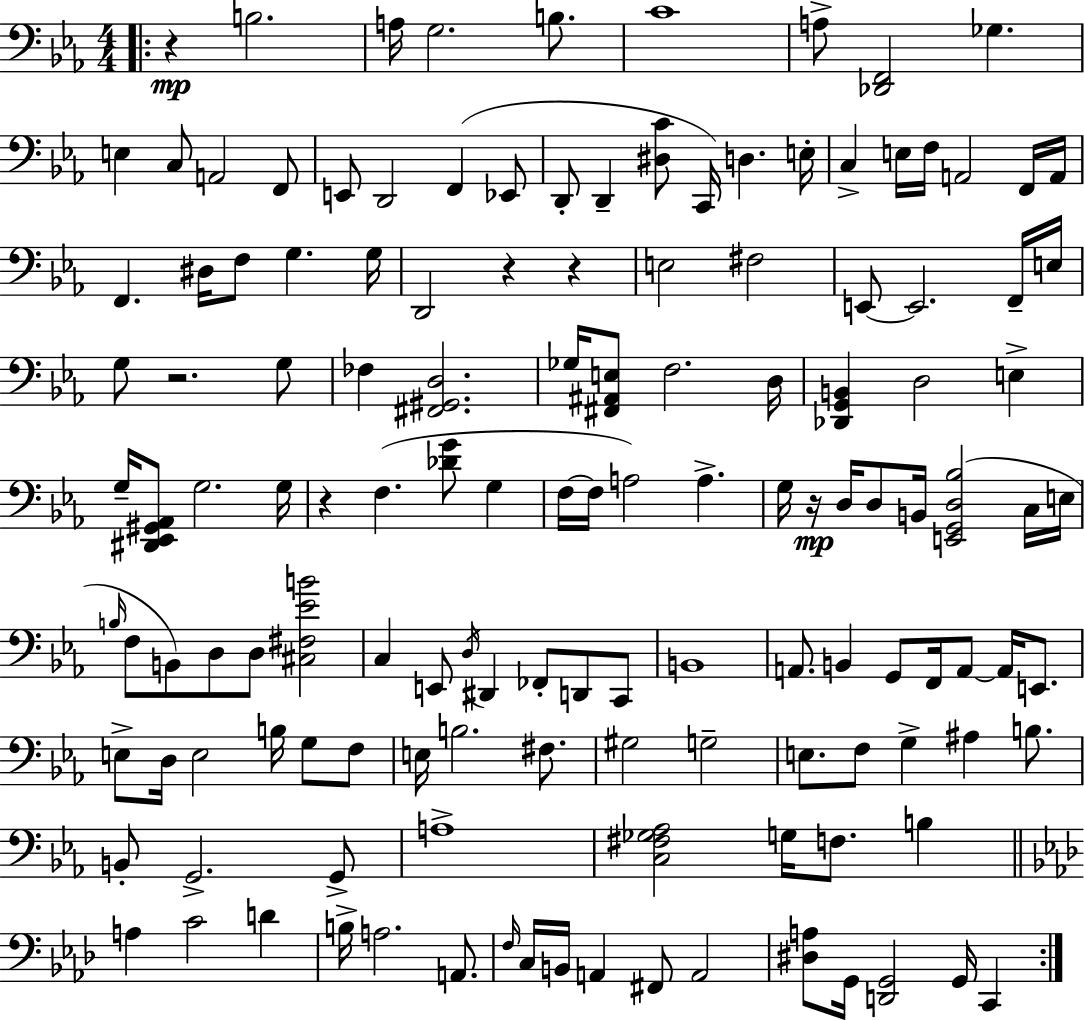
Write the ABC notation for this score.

X:1
T:
M:4/4
L:1/8
K:Eb clef=bass
|: !mp!z2 =B,6 | =A,/2 G,6 =B,3/2 | C8 | !accent!=A, [_D,,F,,]4 _G,3 |
=E,2 C, =A,,4 F,, | =E,, D,,4 (F,,2 _E,, | .D,, !tenuto!D,,2 [^D,C] C,,/2) =D,3 .=E,/2 | !accent!C,2 =E,/2 F,/2 =A,,4 F,,/2 =A,,/2 |
F,,3 ^D,/2 F, G,3 G,/2 | D,,4 z2 z2 | =E,4 ^F,4 | =E,,- =E,,6 !tenuto!F,,/2 =E,/2 |
G, z6 G, | _F,2 [^F,,^G,,D,]6 | _G,/2 [^F,,^A,,=E,] =F,6 D,/2 | [_D,,G,,=B,,]2 =D,4 !accent!=E,2 |
!tenuto!G,/2 [^D,,E,,^G,,A,,] =G,6 =G,/2 | z2 (F,3 [_DG] G,2 | F,/2- F,/2 =A,4) !accent!=A,3 | G,/2 !mp!z/2 D,/2 D, =B,,/2 ([=E,,G,,D,_B,]4 C,/2 =E,/2 |
{=B,/2} F, =B,,) D, D, [^C,^F,E=B]4 | C,2 =E,, {/D,/2} ^D,,2 ._F,, =D,, C,, | =B,,8 | =A,,3/2 =B,,2 G,, F,,/2 =A,,- =A,,/2 =E,,3/2 |
!accent!=E, D,/2 =E,4 =B,/2 G, F, | =E,/2 =B,6 ^F,3/2 | ^G,4 !tenuto!=G,4 | =E,3/2 F, !accent!G,2 ^A,2 =B,3/2 |
.=B,, !accent!G,,6 !accent!G,, | !accent!=A,8 | [C,^F,_G,A,]4 =G,/2 =F,3/2 =B,2 ||
K:Ab clef=bass
=A,2 C4 =D2 | !accent!=B,/2 =A,6 =A,,3/2 | {F,/2} C,/2 =B,,/2 =A,,2 ^F,, =A,,4 | [^D,=A,] G,,/2 [=D,,G,,]4 G,,/2 C,,2 :|